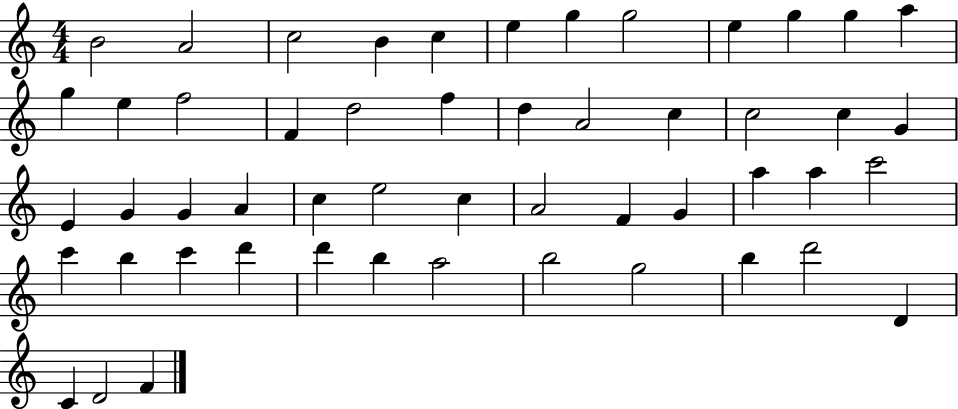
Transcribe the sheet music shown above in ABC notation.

X:1
T:
M:4/4
L:1/8
K:C
B4 A4 | c4 B2 c2 | e2 g2 g4 | e2 g2 g2 a2 |
g2 e2 f4 | F2 d4 f2 | d2 A4 c2 | c4 c2 G2 |
E2 G2 G2 A2 | c2 e4 c2 | A4 F2 G2 | a2 a2 c'4 |
c'2 b2 c'2 d'2 | d'2 b2 a4 | b4 g4 | b2 d'4 D2 |
C2 D4 F2 |]